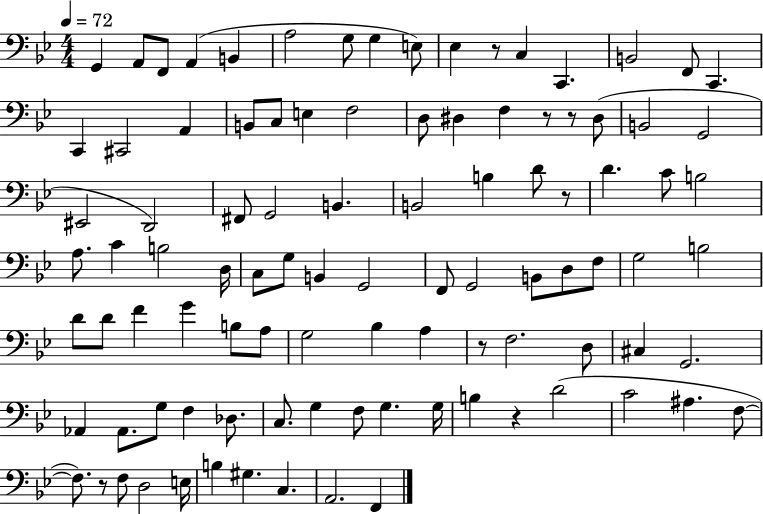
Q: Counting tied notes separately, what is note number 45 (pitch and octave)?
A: G3